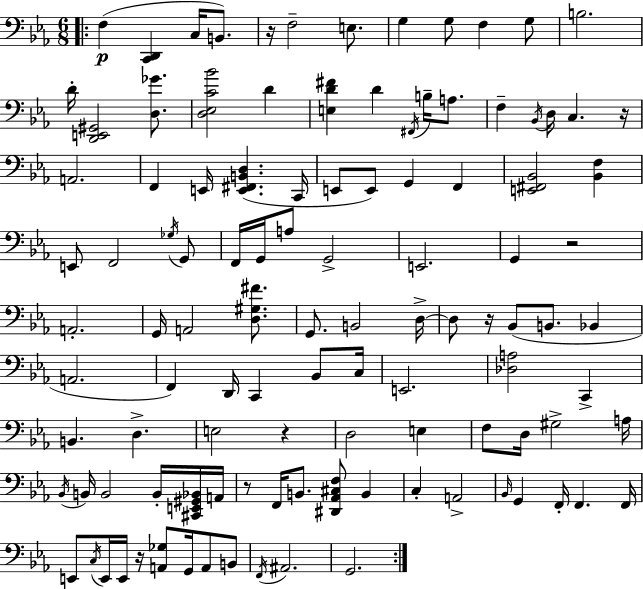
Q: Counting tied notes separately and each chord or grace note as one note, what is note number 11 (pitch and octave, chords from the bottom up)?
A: B3